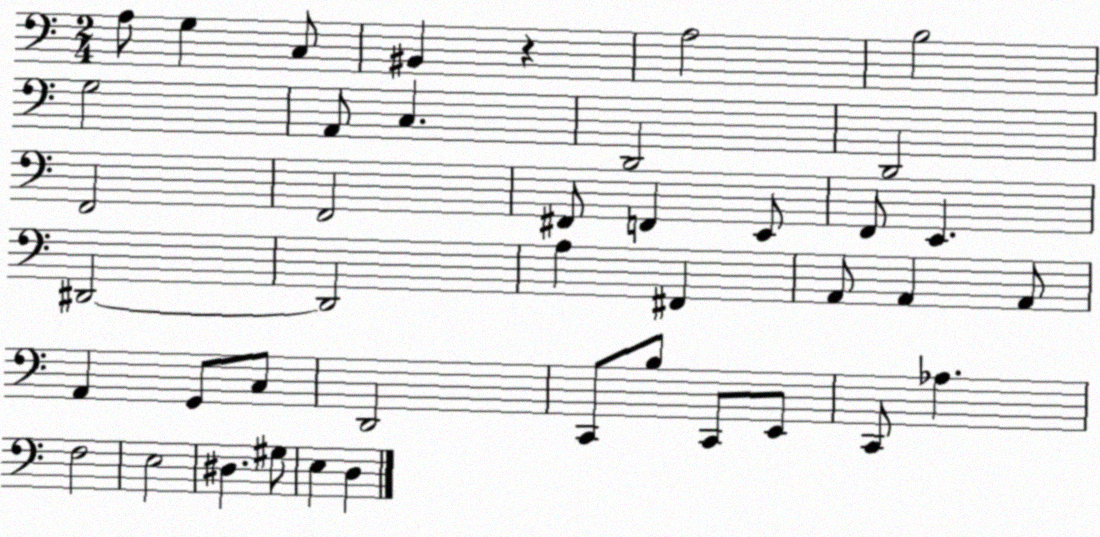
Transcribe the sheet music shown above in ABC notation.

X:1
T:
M:2/4
L:1/8
K:C clef=bass
A, G,2 C, | ^B,,2 z2 | A,4 | B,4 |
G,4 | A,, C,3 | D,,4 | D,,4 |
F,,4 | F,,4 | ^F,, =F,,2 E,, | F,, E,,3 |
^D,,4- | ^D,,4 | A,2 ^F,,2 | A,, A,,2 A,, |
A,,2 G,, C, | D,,4 | C,, B, C,, E,, | C,, _A,3 |
F,4 | E,4 | ^D,3 ^G, | E,2 D,2 |]